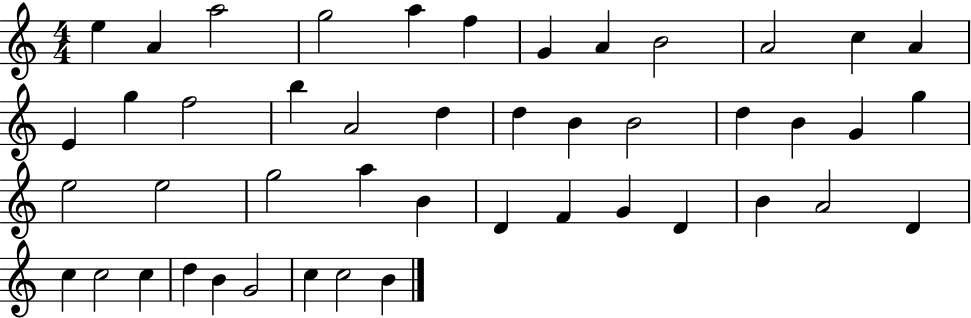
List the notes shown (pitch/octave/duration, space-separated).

E5/q A4/q A5/h G5/h A5/q F5/q G4/q A4/q B4/h A4/h C5/q A4/q E4/q G5/q F5/h B5/q A4/h D5/q D5/q B4/q B4/h D5/q B4/q G4/q G5/q E5/h E5/h G5/h A5/q B4/q D4/q F4/q G4/q D4/q B4/q A4/h D4/q C5/q C5/h C5/q D5/q B4/q G4/h C5/q C5/h B4/q